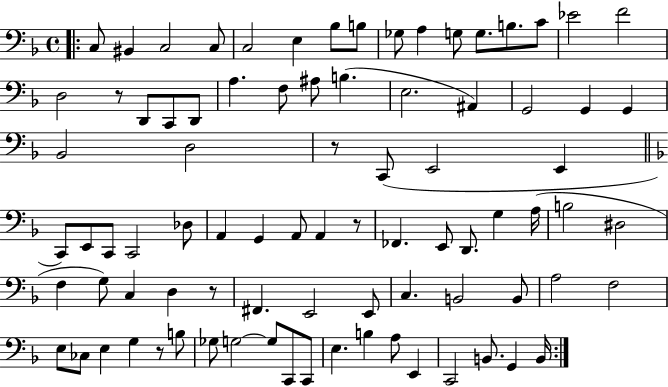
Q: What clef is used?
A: bass